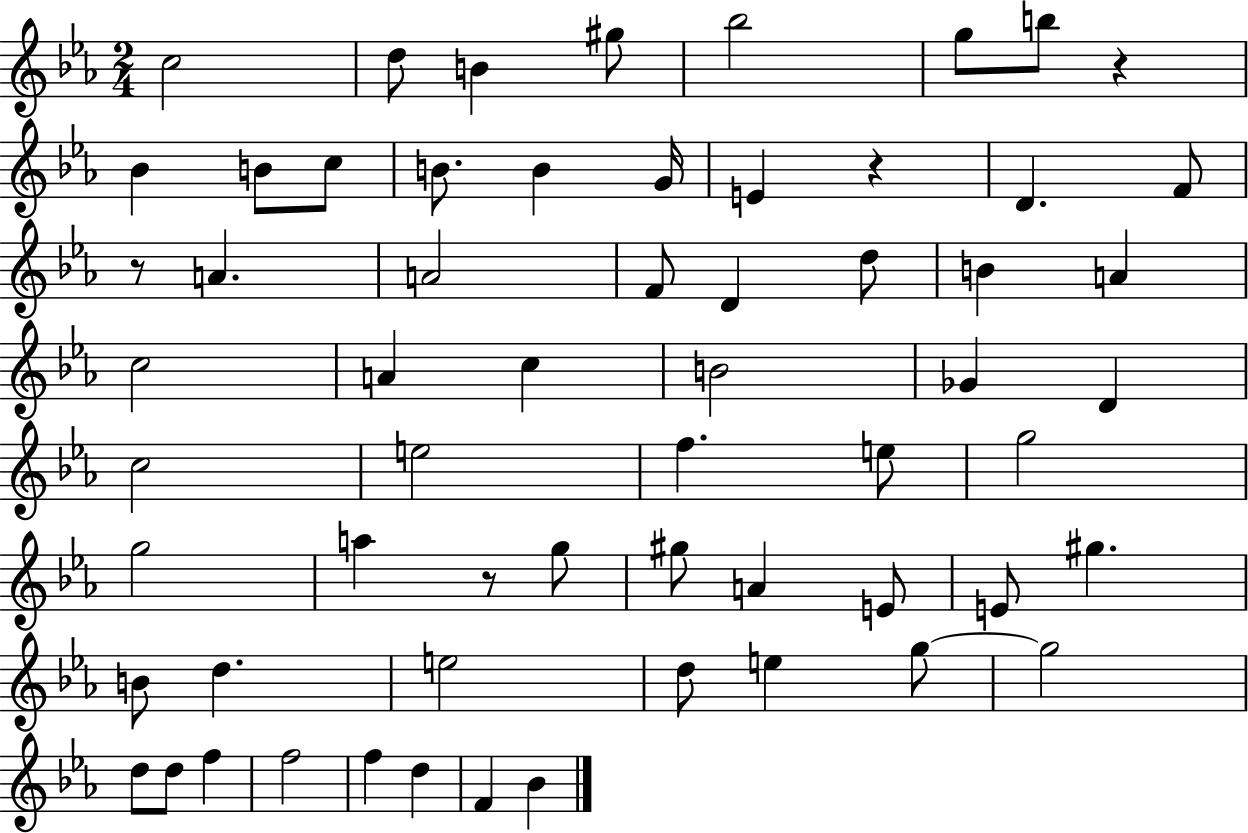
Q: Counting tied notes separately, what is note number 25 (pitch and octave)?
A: A4